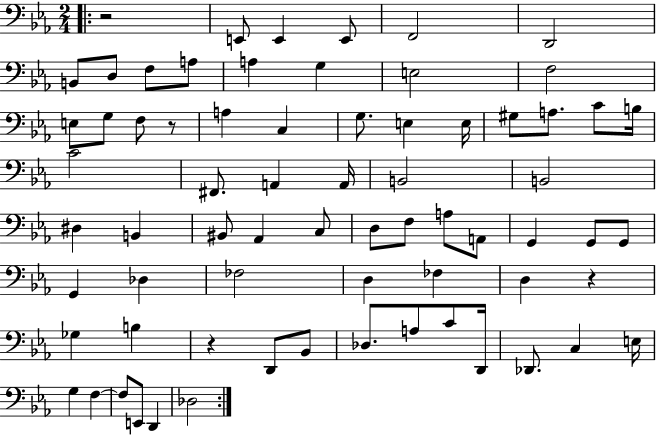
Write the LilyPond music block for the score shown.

{
  \clef bass
  \numericTimeSignature
  \time 2/4
  \key ees \major
  \repeat volta 2 { \bar ".|:" r2 | e,8 e,4 e,8 | f,2 | d,2 | \break b,8 d8 f8 a8 | a4 g4 | e2 | f2 | \break e8 g8 f8 r8 | a4 c4 | g8. e4 e16 | gis8 a8. c'8 b16 | \break c'2 | fis,8. a,4 a,16 | b,2 | b,2 | \break dis4 b,4 | bis,8 aes,4 c8 | d8 f8 a8 a,8 | g,4 g,8 g,8 | \break g,4 des4 | fes2 | d4 fes4 | d4 r4 | \break ges4 b4 | r4 d,8 bes,8 | des8. a8 c'8 d,16 | des,8. c4 e16 | \break g4 f4~ | f8 e,8 d,4 | des2 | }
}